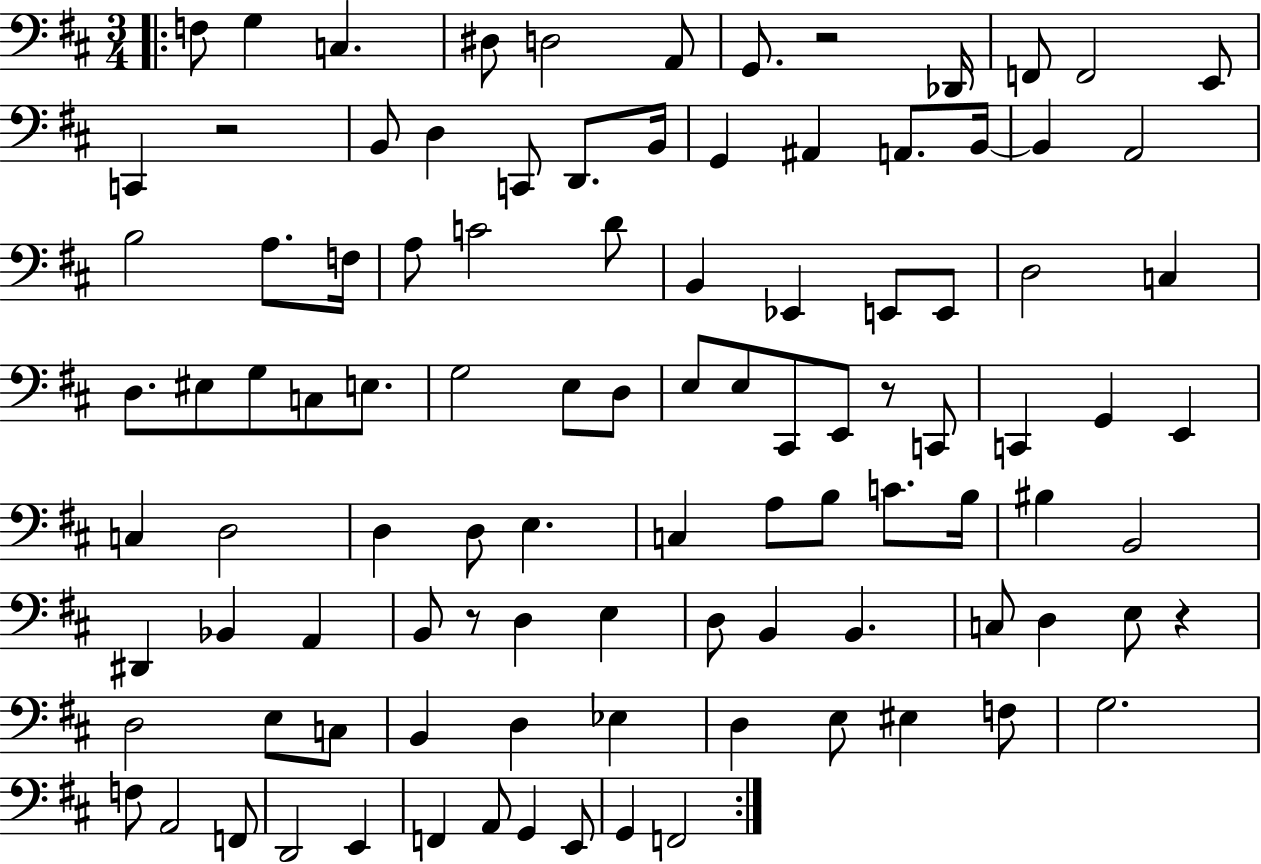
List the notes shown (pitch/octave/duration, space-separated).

F3/e G3/q C3/q. D#3/e D3/h A2/e G2/e. R/h Db2/s F2/e F2/h E2/e C2/q R/h B2/e D3/q C2/e D2/e. B2/s G2/q A#2/q A2/e. B2/s B2/q A2/h B3/h A3/e. F3/s A3/e C4/h D4/e B2/q Eb2/q E2/e E2/e D3/h C3/q D3/e. E#3/e G3/e C3/e E3/e. G3/h E3/e D3/e E3/e E3/e C#2/e E2/e R/e C2/e C2/q G2/q E2/q C3/q D3/h D3/q D3/e E3/q. C3/q A3/e B3/e C4/e. B3/s B#3/q B2/h D#2/q Bb2/q A2/q B2/e R/e D3/q E3/q D3/e B2/q B2/q. C3/e D3/q E3/e R/q D3/h E3/e C3/e B2/q D3/q Eb3/q D3/q E3/e E#3/q F3/e G3/h. F3/e A2/h F2/e D2/h E2/q F2/q A2/e G2/q E2/e G2/q F2/h